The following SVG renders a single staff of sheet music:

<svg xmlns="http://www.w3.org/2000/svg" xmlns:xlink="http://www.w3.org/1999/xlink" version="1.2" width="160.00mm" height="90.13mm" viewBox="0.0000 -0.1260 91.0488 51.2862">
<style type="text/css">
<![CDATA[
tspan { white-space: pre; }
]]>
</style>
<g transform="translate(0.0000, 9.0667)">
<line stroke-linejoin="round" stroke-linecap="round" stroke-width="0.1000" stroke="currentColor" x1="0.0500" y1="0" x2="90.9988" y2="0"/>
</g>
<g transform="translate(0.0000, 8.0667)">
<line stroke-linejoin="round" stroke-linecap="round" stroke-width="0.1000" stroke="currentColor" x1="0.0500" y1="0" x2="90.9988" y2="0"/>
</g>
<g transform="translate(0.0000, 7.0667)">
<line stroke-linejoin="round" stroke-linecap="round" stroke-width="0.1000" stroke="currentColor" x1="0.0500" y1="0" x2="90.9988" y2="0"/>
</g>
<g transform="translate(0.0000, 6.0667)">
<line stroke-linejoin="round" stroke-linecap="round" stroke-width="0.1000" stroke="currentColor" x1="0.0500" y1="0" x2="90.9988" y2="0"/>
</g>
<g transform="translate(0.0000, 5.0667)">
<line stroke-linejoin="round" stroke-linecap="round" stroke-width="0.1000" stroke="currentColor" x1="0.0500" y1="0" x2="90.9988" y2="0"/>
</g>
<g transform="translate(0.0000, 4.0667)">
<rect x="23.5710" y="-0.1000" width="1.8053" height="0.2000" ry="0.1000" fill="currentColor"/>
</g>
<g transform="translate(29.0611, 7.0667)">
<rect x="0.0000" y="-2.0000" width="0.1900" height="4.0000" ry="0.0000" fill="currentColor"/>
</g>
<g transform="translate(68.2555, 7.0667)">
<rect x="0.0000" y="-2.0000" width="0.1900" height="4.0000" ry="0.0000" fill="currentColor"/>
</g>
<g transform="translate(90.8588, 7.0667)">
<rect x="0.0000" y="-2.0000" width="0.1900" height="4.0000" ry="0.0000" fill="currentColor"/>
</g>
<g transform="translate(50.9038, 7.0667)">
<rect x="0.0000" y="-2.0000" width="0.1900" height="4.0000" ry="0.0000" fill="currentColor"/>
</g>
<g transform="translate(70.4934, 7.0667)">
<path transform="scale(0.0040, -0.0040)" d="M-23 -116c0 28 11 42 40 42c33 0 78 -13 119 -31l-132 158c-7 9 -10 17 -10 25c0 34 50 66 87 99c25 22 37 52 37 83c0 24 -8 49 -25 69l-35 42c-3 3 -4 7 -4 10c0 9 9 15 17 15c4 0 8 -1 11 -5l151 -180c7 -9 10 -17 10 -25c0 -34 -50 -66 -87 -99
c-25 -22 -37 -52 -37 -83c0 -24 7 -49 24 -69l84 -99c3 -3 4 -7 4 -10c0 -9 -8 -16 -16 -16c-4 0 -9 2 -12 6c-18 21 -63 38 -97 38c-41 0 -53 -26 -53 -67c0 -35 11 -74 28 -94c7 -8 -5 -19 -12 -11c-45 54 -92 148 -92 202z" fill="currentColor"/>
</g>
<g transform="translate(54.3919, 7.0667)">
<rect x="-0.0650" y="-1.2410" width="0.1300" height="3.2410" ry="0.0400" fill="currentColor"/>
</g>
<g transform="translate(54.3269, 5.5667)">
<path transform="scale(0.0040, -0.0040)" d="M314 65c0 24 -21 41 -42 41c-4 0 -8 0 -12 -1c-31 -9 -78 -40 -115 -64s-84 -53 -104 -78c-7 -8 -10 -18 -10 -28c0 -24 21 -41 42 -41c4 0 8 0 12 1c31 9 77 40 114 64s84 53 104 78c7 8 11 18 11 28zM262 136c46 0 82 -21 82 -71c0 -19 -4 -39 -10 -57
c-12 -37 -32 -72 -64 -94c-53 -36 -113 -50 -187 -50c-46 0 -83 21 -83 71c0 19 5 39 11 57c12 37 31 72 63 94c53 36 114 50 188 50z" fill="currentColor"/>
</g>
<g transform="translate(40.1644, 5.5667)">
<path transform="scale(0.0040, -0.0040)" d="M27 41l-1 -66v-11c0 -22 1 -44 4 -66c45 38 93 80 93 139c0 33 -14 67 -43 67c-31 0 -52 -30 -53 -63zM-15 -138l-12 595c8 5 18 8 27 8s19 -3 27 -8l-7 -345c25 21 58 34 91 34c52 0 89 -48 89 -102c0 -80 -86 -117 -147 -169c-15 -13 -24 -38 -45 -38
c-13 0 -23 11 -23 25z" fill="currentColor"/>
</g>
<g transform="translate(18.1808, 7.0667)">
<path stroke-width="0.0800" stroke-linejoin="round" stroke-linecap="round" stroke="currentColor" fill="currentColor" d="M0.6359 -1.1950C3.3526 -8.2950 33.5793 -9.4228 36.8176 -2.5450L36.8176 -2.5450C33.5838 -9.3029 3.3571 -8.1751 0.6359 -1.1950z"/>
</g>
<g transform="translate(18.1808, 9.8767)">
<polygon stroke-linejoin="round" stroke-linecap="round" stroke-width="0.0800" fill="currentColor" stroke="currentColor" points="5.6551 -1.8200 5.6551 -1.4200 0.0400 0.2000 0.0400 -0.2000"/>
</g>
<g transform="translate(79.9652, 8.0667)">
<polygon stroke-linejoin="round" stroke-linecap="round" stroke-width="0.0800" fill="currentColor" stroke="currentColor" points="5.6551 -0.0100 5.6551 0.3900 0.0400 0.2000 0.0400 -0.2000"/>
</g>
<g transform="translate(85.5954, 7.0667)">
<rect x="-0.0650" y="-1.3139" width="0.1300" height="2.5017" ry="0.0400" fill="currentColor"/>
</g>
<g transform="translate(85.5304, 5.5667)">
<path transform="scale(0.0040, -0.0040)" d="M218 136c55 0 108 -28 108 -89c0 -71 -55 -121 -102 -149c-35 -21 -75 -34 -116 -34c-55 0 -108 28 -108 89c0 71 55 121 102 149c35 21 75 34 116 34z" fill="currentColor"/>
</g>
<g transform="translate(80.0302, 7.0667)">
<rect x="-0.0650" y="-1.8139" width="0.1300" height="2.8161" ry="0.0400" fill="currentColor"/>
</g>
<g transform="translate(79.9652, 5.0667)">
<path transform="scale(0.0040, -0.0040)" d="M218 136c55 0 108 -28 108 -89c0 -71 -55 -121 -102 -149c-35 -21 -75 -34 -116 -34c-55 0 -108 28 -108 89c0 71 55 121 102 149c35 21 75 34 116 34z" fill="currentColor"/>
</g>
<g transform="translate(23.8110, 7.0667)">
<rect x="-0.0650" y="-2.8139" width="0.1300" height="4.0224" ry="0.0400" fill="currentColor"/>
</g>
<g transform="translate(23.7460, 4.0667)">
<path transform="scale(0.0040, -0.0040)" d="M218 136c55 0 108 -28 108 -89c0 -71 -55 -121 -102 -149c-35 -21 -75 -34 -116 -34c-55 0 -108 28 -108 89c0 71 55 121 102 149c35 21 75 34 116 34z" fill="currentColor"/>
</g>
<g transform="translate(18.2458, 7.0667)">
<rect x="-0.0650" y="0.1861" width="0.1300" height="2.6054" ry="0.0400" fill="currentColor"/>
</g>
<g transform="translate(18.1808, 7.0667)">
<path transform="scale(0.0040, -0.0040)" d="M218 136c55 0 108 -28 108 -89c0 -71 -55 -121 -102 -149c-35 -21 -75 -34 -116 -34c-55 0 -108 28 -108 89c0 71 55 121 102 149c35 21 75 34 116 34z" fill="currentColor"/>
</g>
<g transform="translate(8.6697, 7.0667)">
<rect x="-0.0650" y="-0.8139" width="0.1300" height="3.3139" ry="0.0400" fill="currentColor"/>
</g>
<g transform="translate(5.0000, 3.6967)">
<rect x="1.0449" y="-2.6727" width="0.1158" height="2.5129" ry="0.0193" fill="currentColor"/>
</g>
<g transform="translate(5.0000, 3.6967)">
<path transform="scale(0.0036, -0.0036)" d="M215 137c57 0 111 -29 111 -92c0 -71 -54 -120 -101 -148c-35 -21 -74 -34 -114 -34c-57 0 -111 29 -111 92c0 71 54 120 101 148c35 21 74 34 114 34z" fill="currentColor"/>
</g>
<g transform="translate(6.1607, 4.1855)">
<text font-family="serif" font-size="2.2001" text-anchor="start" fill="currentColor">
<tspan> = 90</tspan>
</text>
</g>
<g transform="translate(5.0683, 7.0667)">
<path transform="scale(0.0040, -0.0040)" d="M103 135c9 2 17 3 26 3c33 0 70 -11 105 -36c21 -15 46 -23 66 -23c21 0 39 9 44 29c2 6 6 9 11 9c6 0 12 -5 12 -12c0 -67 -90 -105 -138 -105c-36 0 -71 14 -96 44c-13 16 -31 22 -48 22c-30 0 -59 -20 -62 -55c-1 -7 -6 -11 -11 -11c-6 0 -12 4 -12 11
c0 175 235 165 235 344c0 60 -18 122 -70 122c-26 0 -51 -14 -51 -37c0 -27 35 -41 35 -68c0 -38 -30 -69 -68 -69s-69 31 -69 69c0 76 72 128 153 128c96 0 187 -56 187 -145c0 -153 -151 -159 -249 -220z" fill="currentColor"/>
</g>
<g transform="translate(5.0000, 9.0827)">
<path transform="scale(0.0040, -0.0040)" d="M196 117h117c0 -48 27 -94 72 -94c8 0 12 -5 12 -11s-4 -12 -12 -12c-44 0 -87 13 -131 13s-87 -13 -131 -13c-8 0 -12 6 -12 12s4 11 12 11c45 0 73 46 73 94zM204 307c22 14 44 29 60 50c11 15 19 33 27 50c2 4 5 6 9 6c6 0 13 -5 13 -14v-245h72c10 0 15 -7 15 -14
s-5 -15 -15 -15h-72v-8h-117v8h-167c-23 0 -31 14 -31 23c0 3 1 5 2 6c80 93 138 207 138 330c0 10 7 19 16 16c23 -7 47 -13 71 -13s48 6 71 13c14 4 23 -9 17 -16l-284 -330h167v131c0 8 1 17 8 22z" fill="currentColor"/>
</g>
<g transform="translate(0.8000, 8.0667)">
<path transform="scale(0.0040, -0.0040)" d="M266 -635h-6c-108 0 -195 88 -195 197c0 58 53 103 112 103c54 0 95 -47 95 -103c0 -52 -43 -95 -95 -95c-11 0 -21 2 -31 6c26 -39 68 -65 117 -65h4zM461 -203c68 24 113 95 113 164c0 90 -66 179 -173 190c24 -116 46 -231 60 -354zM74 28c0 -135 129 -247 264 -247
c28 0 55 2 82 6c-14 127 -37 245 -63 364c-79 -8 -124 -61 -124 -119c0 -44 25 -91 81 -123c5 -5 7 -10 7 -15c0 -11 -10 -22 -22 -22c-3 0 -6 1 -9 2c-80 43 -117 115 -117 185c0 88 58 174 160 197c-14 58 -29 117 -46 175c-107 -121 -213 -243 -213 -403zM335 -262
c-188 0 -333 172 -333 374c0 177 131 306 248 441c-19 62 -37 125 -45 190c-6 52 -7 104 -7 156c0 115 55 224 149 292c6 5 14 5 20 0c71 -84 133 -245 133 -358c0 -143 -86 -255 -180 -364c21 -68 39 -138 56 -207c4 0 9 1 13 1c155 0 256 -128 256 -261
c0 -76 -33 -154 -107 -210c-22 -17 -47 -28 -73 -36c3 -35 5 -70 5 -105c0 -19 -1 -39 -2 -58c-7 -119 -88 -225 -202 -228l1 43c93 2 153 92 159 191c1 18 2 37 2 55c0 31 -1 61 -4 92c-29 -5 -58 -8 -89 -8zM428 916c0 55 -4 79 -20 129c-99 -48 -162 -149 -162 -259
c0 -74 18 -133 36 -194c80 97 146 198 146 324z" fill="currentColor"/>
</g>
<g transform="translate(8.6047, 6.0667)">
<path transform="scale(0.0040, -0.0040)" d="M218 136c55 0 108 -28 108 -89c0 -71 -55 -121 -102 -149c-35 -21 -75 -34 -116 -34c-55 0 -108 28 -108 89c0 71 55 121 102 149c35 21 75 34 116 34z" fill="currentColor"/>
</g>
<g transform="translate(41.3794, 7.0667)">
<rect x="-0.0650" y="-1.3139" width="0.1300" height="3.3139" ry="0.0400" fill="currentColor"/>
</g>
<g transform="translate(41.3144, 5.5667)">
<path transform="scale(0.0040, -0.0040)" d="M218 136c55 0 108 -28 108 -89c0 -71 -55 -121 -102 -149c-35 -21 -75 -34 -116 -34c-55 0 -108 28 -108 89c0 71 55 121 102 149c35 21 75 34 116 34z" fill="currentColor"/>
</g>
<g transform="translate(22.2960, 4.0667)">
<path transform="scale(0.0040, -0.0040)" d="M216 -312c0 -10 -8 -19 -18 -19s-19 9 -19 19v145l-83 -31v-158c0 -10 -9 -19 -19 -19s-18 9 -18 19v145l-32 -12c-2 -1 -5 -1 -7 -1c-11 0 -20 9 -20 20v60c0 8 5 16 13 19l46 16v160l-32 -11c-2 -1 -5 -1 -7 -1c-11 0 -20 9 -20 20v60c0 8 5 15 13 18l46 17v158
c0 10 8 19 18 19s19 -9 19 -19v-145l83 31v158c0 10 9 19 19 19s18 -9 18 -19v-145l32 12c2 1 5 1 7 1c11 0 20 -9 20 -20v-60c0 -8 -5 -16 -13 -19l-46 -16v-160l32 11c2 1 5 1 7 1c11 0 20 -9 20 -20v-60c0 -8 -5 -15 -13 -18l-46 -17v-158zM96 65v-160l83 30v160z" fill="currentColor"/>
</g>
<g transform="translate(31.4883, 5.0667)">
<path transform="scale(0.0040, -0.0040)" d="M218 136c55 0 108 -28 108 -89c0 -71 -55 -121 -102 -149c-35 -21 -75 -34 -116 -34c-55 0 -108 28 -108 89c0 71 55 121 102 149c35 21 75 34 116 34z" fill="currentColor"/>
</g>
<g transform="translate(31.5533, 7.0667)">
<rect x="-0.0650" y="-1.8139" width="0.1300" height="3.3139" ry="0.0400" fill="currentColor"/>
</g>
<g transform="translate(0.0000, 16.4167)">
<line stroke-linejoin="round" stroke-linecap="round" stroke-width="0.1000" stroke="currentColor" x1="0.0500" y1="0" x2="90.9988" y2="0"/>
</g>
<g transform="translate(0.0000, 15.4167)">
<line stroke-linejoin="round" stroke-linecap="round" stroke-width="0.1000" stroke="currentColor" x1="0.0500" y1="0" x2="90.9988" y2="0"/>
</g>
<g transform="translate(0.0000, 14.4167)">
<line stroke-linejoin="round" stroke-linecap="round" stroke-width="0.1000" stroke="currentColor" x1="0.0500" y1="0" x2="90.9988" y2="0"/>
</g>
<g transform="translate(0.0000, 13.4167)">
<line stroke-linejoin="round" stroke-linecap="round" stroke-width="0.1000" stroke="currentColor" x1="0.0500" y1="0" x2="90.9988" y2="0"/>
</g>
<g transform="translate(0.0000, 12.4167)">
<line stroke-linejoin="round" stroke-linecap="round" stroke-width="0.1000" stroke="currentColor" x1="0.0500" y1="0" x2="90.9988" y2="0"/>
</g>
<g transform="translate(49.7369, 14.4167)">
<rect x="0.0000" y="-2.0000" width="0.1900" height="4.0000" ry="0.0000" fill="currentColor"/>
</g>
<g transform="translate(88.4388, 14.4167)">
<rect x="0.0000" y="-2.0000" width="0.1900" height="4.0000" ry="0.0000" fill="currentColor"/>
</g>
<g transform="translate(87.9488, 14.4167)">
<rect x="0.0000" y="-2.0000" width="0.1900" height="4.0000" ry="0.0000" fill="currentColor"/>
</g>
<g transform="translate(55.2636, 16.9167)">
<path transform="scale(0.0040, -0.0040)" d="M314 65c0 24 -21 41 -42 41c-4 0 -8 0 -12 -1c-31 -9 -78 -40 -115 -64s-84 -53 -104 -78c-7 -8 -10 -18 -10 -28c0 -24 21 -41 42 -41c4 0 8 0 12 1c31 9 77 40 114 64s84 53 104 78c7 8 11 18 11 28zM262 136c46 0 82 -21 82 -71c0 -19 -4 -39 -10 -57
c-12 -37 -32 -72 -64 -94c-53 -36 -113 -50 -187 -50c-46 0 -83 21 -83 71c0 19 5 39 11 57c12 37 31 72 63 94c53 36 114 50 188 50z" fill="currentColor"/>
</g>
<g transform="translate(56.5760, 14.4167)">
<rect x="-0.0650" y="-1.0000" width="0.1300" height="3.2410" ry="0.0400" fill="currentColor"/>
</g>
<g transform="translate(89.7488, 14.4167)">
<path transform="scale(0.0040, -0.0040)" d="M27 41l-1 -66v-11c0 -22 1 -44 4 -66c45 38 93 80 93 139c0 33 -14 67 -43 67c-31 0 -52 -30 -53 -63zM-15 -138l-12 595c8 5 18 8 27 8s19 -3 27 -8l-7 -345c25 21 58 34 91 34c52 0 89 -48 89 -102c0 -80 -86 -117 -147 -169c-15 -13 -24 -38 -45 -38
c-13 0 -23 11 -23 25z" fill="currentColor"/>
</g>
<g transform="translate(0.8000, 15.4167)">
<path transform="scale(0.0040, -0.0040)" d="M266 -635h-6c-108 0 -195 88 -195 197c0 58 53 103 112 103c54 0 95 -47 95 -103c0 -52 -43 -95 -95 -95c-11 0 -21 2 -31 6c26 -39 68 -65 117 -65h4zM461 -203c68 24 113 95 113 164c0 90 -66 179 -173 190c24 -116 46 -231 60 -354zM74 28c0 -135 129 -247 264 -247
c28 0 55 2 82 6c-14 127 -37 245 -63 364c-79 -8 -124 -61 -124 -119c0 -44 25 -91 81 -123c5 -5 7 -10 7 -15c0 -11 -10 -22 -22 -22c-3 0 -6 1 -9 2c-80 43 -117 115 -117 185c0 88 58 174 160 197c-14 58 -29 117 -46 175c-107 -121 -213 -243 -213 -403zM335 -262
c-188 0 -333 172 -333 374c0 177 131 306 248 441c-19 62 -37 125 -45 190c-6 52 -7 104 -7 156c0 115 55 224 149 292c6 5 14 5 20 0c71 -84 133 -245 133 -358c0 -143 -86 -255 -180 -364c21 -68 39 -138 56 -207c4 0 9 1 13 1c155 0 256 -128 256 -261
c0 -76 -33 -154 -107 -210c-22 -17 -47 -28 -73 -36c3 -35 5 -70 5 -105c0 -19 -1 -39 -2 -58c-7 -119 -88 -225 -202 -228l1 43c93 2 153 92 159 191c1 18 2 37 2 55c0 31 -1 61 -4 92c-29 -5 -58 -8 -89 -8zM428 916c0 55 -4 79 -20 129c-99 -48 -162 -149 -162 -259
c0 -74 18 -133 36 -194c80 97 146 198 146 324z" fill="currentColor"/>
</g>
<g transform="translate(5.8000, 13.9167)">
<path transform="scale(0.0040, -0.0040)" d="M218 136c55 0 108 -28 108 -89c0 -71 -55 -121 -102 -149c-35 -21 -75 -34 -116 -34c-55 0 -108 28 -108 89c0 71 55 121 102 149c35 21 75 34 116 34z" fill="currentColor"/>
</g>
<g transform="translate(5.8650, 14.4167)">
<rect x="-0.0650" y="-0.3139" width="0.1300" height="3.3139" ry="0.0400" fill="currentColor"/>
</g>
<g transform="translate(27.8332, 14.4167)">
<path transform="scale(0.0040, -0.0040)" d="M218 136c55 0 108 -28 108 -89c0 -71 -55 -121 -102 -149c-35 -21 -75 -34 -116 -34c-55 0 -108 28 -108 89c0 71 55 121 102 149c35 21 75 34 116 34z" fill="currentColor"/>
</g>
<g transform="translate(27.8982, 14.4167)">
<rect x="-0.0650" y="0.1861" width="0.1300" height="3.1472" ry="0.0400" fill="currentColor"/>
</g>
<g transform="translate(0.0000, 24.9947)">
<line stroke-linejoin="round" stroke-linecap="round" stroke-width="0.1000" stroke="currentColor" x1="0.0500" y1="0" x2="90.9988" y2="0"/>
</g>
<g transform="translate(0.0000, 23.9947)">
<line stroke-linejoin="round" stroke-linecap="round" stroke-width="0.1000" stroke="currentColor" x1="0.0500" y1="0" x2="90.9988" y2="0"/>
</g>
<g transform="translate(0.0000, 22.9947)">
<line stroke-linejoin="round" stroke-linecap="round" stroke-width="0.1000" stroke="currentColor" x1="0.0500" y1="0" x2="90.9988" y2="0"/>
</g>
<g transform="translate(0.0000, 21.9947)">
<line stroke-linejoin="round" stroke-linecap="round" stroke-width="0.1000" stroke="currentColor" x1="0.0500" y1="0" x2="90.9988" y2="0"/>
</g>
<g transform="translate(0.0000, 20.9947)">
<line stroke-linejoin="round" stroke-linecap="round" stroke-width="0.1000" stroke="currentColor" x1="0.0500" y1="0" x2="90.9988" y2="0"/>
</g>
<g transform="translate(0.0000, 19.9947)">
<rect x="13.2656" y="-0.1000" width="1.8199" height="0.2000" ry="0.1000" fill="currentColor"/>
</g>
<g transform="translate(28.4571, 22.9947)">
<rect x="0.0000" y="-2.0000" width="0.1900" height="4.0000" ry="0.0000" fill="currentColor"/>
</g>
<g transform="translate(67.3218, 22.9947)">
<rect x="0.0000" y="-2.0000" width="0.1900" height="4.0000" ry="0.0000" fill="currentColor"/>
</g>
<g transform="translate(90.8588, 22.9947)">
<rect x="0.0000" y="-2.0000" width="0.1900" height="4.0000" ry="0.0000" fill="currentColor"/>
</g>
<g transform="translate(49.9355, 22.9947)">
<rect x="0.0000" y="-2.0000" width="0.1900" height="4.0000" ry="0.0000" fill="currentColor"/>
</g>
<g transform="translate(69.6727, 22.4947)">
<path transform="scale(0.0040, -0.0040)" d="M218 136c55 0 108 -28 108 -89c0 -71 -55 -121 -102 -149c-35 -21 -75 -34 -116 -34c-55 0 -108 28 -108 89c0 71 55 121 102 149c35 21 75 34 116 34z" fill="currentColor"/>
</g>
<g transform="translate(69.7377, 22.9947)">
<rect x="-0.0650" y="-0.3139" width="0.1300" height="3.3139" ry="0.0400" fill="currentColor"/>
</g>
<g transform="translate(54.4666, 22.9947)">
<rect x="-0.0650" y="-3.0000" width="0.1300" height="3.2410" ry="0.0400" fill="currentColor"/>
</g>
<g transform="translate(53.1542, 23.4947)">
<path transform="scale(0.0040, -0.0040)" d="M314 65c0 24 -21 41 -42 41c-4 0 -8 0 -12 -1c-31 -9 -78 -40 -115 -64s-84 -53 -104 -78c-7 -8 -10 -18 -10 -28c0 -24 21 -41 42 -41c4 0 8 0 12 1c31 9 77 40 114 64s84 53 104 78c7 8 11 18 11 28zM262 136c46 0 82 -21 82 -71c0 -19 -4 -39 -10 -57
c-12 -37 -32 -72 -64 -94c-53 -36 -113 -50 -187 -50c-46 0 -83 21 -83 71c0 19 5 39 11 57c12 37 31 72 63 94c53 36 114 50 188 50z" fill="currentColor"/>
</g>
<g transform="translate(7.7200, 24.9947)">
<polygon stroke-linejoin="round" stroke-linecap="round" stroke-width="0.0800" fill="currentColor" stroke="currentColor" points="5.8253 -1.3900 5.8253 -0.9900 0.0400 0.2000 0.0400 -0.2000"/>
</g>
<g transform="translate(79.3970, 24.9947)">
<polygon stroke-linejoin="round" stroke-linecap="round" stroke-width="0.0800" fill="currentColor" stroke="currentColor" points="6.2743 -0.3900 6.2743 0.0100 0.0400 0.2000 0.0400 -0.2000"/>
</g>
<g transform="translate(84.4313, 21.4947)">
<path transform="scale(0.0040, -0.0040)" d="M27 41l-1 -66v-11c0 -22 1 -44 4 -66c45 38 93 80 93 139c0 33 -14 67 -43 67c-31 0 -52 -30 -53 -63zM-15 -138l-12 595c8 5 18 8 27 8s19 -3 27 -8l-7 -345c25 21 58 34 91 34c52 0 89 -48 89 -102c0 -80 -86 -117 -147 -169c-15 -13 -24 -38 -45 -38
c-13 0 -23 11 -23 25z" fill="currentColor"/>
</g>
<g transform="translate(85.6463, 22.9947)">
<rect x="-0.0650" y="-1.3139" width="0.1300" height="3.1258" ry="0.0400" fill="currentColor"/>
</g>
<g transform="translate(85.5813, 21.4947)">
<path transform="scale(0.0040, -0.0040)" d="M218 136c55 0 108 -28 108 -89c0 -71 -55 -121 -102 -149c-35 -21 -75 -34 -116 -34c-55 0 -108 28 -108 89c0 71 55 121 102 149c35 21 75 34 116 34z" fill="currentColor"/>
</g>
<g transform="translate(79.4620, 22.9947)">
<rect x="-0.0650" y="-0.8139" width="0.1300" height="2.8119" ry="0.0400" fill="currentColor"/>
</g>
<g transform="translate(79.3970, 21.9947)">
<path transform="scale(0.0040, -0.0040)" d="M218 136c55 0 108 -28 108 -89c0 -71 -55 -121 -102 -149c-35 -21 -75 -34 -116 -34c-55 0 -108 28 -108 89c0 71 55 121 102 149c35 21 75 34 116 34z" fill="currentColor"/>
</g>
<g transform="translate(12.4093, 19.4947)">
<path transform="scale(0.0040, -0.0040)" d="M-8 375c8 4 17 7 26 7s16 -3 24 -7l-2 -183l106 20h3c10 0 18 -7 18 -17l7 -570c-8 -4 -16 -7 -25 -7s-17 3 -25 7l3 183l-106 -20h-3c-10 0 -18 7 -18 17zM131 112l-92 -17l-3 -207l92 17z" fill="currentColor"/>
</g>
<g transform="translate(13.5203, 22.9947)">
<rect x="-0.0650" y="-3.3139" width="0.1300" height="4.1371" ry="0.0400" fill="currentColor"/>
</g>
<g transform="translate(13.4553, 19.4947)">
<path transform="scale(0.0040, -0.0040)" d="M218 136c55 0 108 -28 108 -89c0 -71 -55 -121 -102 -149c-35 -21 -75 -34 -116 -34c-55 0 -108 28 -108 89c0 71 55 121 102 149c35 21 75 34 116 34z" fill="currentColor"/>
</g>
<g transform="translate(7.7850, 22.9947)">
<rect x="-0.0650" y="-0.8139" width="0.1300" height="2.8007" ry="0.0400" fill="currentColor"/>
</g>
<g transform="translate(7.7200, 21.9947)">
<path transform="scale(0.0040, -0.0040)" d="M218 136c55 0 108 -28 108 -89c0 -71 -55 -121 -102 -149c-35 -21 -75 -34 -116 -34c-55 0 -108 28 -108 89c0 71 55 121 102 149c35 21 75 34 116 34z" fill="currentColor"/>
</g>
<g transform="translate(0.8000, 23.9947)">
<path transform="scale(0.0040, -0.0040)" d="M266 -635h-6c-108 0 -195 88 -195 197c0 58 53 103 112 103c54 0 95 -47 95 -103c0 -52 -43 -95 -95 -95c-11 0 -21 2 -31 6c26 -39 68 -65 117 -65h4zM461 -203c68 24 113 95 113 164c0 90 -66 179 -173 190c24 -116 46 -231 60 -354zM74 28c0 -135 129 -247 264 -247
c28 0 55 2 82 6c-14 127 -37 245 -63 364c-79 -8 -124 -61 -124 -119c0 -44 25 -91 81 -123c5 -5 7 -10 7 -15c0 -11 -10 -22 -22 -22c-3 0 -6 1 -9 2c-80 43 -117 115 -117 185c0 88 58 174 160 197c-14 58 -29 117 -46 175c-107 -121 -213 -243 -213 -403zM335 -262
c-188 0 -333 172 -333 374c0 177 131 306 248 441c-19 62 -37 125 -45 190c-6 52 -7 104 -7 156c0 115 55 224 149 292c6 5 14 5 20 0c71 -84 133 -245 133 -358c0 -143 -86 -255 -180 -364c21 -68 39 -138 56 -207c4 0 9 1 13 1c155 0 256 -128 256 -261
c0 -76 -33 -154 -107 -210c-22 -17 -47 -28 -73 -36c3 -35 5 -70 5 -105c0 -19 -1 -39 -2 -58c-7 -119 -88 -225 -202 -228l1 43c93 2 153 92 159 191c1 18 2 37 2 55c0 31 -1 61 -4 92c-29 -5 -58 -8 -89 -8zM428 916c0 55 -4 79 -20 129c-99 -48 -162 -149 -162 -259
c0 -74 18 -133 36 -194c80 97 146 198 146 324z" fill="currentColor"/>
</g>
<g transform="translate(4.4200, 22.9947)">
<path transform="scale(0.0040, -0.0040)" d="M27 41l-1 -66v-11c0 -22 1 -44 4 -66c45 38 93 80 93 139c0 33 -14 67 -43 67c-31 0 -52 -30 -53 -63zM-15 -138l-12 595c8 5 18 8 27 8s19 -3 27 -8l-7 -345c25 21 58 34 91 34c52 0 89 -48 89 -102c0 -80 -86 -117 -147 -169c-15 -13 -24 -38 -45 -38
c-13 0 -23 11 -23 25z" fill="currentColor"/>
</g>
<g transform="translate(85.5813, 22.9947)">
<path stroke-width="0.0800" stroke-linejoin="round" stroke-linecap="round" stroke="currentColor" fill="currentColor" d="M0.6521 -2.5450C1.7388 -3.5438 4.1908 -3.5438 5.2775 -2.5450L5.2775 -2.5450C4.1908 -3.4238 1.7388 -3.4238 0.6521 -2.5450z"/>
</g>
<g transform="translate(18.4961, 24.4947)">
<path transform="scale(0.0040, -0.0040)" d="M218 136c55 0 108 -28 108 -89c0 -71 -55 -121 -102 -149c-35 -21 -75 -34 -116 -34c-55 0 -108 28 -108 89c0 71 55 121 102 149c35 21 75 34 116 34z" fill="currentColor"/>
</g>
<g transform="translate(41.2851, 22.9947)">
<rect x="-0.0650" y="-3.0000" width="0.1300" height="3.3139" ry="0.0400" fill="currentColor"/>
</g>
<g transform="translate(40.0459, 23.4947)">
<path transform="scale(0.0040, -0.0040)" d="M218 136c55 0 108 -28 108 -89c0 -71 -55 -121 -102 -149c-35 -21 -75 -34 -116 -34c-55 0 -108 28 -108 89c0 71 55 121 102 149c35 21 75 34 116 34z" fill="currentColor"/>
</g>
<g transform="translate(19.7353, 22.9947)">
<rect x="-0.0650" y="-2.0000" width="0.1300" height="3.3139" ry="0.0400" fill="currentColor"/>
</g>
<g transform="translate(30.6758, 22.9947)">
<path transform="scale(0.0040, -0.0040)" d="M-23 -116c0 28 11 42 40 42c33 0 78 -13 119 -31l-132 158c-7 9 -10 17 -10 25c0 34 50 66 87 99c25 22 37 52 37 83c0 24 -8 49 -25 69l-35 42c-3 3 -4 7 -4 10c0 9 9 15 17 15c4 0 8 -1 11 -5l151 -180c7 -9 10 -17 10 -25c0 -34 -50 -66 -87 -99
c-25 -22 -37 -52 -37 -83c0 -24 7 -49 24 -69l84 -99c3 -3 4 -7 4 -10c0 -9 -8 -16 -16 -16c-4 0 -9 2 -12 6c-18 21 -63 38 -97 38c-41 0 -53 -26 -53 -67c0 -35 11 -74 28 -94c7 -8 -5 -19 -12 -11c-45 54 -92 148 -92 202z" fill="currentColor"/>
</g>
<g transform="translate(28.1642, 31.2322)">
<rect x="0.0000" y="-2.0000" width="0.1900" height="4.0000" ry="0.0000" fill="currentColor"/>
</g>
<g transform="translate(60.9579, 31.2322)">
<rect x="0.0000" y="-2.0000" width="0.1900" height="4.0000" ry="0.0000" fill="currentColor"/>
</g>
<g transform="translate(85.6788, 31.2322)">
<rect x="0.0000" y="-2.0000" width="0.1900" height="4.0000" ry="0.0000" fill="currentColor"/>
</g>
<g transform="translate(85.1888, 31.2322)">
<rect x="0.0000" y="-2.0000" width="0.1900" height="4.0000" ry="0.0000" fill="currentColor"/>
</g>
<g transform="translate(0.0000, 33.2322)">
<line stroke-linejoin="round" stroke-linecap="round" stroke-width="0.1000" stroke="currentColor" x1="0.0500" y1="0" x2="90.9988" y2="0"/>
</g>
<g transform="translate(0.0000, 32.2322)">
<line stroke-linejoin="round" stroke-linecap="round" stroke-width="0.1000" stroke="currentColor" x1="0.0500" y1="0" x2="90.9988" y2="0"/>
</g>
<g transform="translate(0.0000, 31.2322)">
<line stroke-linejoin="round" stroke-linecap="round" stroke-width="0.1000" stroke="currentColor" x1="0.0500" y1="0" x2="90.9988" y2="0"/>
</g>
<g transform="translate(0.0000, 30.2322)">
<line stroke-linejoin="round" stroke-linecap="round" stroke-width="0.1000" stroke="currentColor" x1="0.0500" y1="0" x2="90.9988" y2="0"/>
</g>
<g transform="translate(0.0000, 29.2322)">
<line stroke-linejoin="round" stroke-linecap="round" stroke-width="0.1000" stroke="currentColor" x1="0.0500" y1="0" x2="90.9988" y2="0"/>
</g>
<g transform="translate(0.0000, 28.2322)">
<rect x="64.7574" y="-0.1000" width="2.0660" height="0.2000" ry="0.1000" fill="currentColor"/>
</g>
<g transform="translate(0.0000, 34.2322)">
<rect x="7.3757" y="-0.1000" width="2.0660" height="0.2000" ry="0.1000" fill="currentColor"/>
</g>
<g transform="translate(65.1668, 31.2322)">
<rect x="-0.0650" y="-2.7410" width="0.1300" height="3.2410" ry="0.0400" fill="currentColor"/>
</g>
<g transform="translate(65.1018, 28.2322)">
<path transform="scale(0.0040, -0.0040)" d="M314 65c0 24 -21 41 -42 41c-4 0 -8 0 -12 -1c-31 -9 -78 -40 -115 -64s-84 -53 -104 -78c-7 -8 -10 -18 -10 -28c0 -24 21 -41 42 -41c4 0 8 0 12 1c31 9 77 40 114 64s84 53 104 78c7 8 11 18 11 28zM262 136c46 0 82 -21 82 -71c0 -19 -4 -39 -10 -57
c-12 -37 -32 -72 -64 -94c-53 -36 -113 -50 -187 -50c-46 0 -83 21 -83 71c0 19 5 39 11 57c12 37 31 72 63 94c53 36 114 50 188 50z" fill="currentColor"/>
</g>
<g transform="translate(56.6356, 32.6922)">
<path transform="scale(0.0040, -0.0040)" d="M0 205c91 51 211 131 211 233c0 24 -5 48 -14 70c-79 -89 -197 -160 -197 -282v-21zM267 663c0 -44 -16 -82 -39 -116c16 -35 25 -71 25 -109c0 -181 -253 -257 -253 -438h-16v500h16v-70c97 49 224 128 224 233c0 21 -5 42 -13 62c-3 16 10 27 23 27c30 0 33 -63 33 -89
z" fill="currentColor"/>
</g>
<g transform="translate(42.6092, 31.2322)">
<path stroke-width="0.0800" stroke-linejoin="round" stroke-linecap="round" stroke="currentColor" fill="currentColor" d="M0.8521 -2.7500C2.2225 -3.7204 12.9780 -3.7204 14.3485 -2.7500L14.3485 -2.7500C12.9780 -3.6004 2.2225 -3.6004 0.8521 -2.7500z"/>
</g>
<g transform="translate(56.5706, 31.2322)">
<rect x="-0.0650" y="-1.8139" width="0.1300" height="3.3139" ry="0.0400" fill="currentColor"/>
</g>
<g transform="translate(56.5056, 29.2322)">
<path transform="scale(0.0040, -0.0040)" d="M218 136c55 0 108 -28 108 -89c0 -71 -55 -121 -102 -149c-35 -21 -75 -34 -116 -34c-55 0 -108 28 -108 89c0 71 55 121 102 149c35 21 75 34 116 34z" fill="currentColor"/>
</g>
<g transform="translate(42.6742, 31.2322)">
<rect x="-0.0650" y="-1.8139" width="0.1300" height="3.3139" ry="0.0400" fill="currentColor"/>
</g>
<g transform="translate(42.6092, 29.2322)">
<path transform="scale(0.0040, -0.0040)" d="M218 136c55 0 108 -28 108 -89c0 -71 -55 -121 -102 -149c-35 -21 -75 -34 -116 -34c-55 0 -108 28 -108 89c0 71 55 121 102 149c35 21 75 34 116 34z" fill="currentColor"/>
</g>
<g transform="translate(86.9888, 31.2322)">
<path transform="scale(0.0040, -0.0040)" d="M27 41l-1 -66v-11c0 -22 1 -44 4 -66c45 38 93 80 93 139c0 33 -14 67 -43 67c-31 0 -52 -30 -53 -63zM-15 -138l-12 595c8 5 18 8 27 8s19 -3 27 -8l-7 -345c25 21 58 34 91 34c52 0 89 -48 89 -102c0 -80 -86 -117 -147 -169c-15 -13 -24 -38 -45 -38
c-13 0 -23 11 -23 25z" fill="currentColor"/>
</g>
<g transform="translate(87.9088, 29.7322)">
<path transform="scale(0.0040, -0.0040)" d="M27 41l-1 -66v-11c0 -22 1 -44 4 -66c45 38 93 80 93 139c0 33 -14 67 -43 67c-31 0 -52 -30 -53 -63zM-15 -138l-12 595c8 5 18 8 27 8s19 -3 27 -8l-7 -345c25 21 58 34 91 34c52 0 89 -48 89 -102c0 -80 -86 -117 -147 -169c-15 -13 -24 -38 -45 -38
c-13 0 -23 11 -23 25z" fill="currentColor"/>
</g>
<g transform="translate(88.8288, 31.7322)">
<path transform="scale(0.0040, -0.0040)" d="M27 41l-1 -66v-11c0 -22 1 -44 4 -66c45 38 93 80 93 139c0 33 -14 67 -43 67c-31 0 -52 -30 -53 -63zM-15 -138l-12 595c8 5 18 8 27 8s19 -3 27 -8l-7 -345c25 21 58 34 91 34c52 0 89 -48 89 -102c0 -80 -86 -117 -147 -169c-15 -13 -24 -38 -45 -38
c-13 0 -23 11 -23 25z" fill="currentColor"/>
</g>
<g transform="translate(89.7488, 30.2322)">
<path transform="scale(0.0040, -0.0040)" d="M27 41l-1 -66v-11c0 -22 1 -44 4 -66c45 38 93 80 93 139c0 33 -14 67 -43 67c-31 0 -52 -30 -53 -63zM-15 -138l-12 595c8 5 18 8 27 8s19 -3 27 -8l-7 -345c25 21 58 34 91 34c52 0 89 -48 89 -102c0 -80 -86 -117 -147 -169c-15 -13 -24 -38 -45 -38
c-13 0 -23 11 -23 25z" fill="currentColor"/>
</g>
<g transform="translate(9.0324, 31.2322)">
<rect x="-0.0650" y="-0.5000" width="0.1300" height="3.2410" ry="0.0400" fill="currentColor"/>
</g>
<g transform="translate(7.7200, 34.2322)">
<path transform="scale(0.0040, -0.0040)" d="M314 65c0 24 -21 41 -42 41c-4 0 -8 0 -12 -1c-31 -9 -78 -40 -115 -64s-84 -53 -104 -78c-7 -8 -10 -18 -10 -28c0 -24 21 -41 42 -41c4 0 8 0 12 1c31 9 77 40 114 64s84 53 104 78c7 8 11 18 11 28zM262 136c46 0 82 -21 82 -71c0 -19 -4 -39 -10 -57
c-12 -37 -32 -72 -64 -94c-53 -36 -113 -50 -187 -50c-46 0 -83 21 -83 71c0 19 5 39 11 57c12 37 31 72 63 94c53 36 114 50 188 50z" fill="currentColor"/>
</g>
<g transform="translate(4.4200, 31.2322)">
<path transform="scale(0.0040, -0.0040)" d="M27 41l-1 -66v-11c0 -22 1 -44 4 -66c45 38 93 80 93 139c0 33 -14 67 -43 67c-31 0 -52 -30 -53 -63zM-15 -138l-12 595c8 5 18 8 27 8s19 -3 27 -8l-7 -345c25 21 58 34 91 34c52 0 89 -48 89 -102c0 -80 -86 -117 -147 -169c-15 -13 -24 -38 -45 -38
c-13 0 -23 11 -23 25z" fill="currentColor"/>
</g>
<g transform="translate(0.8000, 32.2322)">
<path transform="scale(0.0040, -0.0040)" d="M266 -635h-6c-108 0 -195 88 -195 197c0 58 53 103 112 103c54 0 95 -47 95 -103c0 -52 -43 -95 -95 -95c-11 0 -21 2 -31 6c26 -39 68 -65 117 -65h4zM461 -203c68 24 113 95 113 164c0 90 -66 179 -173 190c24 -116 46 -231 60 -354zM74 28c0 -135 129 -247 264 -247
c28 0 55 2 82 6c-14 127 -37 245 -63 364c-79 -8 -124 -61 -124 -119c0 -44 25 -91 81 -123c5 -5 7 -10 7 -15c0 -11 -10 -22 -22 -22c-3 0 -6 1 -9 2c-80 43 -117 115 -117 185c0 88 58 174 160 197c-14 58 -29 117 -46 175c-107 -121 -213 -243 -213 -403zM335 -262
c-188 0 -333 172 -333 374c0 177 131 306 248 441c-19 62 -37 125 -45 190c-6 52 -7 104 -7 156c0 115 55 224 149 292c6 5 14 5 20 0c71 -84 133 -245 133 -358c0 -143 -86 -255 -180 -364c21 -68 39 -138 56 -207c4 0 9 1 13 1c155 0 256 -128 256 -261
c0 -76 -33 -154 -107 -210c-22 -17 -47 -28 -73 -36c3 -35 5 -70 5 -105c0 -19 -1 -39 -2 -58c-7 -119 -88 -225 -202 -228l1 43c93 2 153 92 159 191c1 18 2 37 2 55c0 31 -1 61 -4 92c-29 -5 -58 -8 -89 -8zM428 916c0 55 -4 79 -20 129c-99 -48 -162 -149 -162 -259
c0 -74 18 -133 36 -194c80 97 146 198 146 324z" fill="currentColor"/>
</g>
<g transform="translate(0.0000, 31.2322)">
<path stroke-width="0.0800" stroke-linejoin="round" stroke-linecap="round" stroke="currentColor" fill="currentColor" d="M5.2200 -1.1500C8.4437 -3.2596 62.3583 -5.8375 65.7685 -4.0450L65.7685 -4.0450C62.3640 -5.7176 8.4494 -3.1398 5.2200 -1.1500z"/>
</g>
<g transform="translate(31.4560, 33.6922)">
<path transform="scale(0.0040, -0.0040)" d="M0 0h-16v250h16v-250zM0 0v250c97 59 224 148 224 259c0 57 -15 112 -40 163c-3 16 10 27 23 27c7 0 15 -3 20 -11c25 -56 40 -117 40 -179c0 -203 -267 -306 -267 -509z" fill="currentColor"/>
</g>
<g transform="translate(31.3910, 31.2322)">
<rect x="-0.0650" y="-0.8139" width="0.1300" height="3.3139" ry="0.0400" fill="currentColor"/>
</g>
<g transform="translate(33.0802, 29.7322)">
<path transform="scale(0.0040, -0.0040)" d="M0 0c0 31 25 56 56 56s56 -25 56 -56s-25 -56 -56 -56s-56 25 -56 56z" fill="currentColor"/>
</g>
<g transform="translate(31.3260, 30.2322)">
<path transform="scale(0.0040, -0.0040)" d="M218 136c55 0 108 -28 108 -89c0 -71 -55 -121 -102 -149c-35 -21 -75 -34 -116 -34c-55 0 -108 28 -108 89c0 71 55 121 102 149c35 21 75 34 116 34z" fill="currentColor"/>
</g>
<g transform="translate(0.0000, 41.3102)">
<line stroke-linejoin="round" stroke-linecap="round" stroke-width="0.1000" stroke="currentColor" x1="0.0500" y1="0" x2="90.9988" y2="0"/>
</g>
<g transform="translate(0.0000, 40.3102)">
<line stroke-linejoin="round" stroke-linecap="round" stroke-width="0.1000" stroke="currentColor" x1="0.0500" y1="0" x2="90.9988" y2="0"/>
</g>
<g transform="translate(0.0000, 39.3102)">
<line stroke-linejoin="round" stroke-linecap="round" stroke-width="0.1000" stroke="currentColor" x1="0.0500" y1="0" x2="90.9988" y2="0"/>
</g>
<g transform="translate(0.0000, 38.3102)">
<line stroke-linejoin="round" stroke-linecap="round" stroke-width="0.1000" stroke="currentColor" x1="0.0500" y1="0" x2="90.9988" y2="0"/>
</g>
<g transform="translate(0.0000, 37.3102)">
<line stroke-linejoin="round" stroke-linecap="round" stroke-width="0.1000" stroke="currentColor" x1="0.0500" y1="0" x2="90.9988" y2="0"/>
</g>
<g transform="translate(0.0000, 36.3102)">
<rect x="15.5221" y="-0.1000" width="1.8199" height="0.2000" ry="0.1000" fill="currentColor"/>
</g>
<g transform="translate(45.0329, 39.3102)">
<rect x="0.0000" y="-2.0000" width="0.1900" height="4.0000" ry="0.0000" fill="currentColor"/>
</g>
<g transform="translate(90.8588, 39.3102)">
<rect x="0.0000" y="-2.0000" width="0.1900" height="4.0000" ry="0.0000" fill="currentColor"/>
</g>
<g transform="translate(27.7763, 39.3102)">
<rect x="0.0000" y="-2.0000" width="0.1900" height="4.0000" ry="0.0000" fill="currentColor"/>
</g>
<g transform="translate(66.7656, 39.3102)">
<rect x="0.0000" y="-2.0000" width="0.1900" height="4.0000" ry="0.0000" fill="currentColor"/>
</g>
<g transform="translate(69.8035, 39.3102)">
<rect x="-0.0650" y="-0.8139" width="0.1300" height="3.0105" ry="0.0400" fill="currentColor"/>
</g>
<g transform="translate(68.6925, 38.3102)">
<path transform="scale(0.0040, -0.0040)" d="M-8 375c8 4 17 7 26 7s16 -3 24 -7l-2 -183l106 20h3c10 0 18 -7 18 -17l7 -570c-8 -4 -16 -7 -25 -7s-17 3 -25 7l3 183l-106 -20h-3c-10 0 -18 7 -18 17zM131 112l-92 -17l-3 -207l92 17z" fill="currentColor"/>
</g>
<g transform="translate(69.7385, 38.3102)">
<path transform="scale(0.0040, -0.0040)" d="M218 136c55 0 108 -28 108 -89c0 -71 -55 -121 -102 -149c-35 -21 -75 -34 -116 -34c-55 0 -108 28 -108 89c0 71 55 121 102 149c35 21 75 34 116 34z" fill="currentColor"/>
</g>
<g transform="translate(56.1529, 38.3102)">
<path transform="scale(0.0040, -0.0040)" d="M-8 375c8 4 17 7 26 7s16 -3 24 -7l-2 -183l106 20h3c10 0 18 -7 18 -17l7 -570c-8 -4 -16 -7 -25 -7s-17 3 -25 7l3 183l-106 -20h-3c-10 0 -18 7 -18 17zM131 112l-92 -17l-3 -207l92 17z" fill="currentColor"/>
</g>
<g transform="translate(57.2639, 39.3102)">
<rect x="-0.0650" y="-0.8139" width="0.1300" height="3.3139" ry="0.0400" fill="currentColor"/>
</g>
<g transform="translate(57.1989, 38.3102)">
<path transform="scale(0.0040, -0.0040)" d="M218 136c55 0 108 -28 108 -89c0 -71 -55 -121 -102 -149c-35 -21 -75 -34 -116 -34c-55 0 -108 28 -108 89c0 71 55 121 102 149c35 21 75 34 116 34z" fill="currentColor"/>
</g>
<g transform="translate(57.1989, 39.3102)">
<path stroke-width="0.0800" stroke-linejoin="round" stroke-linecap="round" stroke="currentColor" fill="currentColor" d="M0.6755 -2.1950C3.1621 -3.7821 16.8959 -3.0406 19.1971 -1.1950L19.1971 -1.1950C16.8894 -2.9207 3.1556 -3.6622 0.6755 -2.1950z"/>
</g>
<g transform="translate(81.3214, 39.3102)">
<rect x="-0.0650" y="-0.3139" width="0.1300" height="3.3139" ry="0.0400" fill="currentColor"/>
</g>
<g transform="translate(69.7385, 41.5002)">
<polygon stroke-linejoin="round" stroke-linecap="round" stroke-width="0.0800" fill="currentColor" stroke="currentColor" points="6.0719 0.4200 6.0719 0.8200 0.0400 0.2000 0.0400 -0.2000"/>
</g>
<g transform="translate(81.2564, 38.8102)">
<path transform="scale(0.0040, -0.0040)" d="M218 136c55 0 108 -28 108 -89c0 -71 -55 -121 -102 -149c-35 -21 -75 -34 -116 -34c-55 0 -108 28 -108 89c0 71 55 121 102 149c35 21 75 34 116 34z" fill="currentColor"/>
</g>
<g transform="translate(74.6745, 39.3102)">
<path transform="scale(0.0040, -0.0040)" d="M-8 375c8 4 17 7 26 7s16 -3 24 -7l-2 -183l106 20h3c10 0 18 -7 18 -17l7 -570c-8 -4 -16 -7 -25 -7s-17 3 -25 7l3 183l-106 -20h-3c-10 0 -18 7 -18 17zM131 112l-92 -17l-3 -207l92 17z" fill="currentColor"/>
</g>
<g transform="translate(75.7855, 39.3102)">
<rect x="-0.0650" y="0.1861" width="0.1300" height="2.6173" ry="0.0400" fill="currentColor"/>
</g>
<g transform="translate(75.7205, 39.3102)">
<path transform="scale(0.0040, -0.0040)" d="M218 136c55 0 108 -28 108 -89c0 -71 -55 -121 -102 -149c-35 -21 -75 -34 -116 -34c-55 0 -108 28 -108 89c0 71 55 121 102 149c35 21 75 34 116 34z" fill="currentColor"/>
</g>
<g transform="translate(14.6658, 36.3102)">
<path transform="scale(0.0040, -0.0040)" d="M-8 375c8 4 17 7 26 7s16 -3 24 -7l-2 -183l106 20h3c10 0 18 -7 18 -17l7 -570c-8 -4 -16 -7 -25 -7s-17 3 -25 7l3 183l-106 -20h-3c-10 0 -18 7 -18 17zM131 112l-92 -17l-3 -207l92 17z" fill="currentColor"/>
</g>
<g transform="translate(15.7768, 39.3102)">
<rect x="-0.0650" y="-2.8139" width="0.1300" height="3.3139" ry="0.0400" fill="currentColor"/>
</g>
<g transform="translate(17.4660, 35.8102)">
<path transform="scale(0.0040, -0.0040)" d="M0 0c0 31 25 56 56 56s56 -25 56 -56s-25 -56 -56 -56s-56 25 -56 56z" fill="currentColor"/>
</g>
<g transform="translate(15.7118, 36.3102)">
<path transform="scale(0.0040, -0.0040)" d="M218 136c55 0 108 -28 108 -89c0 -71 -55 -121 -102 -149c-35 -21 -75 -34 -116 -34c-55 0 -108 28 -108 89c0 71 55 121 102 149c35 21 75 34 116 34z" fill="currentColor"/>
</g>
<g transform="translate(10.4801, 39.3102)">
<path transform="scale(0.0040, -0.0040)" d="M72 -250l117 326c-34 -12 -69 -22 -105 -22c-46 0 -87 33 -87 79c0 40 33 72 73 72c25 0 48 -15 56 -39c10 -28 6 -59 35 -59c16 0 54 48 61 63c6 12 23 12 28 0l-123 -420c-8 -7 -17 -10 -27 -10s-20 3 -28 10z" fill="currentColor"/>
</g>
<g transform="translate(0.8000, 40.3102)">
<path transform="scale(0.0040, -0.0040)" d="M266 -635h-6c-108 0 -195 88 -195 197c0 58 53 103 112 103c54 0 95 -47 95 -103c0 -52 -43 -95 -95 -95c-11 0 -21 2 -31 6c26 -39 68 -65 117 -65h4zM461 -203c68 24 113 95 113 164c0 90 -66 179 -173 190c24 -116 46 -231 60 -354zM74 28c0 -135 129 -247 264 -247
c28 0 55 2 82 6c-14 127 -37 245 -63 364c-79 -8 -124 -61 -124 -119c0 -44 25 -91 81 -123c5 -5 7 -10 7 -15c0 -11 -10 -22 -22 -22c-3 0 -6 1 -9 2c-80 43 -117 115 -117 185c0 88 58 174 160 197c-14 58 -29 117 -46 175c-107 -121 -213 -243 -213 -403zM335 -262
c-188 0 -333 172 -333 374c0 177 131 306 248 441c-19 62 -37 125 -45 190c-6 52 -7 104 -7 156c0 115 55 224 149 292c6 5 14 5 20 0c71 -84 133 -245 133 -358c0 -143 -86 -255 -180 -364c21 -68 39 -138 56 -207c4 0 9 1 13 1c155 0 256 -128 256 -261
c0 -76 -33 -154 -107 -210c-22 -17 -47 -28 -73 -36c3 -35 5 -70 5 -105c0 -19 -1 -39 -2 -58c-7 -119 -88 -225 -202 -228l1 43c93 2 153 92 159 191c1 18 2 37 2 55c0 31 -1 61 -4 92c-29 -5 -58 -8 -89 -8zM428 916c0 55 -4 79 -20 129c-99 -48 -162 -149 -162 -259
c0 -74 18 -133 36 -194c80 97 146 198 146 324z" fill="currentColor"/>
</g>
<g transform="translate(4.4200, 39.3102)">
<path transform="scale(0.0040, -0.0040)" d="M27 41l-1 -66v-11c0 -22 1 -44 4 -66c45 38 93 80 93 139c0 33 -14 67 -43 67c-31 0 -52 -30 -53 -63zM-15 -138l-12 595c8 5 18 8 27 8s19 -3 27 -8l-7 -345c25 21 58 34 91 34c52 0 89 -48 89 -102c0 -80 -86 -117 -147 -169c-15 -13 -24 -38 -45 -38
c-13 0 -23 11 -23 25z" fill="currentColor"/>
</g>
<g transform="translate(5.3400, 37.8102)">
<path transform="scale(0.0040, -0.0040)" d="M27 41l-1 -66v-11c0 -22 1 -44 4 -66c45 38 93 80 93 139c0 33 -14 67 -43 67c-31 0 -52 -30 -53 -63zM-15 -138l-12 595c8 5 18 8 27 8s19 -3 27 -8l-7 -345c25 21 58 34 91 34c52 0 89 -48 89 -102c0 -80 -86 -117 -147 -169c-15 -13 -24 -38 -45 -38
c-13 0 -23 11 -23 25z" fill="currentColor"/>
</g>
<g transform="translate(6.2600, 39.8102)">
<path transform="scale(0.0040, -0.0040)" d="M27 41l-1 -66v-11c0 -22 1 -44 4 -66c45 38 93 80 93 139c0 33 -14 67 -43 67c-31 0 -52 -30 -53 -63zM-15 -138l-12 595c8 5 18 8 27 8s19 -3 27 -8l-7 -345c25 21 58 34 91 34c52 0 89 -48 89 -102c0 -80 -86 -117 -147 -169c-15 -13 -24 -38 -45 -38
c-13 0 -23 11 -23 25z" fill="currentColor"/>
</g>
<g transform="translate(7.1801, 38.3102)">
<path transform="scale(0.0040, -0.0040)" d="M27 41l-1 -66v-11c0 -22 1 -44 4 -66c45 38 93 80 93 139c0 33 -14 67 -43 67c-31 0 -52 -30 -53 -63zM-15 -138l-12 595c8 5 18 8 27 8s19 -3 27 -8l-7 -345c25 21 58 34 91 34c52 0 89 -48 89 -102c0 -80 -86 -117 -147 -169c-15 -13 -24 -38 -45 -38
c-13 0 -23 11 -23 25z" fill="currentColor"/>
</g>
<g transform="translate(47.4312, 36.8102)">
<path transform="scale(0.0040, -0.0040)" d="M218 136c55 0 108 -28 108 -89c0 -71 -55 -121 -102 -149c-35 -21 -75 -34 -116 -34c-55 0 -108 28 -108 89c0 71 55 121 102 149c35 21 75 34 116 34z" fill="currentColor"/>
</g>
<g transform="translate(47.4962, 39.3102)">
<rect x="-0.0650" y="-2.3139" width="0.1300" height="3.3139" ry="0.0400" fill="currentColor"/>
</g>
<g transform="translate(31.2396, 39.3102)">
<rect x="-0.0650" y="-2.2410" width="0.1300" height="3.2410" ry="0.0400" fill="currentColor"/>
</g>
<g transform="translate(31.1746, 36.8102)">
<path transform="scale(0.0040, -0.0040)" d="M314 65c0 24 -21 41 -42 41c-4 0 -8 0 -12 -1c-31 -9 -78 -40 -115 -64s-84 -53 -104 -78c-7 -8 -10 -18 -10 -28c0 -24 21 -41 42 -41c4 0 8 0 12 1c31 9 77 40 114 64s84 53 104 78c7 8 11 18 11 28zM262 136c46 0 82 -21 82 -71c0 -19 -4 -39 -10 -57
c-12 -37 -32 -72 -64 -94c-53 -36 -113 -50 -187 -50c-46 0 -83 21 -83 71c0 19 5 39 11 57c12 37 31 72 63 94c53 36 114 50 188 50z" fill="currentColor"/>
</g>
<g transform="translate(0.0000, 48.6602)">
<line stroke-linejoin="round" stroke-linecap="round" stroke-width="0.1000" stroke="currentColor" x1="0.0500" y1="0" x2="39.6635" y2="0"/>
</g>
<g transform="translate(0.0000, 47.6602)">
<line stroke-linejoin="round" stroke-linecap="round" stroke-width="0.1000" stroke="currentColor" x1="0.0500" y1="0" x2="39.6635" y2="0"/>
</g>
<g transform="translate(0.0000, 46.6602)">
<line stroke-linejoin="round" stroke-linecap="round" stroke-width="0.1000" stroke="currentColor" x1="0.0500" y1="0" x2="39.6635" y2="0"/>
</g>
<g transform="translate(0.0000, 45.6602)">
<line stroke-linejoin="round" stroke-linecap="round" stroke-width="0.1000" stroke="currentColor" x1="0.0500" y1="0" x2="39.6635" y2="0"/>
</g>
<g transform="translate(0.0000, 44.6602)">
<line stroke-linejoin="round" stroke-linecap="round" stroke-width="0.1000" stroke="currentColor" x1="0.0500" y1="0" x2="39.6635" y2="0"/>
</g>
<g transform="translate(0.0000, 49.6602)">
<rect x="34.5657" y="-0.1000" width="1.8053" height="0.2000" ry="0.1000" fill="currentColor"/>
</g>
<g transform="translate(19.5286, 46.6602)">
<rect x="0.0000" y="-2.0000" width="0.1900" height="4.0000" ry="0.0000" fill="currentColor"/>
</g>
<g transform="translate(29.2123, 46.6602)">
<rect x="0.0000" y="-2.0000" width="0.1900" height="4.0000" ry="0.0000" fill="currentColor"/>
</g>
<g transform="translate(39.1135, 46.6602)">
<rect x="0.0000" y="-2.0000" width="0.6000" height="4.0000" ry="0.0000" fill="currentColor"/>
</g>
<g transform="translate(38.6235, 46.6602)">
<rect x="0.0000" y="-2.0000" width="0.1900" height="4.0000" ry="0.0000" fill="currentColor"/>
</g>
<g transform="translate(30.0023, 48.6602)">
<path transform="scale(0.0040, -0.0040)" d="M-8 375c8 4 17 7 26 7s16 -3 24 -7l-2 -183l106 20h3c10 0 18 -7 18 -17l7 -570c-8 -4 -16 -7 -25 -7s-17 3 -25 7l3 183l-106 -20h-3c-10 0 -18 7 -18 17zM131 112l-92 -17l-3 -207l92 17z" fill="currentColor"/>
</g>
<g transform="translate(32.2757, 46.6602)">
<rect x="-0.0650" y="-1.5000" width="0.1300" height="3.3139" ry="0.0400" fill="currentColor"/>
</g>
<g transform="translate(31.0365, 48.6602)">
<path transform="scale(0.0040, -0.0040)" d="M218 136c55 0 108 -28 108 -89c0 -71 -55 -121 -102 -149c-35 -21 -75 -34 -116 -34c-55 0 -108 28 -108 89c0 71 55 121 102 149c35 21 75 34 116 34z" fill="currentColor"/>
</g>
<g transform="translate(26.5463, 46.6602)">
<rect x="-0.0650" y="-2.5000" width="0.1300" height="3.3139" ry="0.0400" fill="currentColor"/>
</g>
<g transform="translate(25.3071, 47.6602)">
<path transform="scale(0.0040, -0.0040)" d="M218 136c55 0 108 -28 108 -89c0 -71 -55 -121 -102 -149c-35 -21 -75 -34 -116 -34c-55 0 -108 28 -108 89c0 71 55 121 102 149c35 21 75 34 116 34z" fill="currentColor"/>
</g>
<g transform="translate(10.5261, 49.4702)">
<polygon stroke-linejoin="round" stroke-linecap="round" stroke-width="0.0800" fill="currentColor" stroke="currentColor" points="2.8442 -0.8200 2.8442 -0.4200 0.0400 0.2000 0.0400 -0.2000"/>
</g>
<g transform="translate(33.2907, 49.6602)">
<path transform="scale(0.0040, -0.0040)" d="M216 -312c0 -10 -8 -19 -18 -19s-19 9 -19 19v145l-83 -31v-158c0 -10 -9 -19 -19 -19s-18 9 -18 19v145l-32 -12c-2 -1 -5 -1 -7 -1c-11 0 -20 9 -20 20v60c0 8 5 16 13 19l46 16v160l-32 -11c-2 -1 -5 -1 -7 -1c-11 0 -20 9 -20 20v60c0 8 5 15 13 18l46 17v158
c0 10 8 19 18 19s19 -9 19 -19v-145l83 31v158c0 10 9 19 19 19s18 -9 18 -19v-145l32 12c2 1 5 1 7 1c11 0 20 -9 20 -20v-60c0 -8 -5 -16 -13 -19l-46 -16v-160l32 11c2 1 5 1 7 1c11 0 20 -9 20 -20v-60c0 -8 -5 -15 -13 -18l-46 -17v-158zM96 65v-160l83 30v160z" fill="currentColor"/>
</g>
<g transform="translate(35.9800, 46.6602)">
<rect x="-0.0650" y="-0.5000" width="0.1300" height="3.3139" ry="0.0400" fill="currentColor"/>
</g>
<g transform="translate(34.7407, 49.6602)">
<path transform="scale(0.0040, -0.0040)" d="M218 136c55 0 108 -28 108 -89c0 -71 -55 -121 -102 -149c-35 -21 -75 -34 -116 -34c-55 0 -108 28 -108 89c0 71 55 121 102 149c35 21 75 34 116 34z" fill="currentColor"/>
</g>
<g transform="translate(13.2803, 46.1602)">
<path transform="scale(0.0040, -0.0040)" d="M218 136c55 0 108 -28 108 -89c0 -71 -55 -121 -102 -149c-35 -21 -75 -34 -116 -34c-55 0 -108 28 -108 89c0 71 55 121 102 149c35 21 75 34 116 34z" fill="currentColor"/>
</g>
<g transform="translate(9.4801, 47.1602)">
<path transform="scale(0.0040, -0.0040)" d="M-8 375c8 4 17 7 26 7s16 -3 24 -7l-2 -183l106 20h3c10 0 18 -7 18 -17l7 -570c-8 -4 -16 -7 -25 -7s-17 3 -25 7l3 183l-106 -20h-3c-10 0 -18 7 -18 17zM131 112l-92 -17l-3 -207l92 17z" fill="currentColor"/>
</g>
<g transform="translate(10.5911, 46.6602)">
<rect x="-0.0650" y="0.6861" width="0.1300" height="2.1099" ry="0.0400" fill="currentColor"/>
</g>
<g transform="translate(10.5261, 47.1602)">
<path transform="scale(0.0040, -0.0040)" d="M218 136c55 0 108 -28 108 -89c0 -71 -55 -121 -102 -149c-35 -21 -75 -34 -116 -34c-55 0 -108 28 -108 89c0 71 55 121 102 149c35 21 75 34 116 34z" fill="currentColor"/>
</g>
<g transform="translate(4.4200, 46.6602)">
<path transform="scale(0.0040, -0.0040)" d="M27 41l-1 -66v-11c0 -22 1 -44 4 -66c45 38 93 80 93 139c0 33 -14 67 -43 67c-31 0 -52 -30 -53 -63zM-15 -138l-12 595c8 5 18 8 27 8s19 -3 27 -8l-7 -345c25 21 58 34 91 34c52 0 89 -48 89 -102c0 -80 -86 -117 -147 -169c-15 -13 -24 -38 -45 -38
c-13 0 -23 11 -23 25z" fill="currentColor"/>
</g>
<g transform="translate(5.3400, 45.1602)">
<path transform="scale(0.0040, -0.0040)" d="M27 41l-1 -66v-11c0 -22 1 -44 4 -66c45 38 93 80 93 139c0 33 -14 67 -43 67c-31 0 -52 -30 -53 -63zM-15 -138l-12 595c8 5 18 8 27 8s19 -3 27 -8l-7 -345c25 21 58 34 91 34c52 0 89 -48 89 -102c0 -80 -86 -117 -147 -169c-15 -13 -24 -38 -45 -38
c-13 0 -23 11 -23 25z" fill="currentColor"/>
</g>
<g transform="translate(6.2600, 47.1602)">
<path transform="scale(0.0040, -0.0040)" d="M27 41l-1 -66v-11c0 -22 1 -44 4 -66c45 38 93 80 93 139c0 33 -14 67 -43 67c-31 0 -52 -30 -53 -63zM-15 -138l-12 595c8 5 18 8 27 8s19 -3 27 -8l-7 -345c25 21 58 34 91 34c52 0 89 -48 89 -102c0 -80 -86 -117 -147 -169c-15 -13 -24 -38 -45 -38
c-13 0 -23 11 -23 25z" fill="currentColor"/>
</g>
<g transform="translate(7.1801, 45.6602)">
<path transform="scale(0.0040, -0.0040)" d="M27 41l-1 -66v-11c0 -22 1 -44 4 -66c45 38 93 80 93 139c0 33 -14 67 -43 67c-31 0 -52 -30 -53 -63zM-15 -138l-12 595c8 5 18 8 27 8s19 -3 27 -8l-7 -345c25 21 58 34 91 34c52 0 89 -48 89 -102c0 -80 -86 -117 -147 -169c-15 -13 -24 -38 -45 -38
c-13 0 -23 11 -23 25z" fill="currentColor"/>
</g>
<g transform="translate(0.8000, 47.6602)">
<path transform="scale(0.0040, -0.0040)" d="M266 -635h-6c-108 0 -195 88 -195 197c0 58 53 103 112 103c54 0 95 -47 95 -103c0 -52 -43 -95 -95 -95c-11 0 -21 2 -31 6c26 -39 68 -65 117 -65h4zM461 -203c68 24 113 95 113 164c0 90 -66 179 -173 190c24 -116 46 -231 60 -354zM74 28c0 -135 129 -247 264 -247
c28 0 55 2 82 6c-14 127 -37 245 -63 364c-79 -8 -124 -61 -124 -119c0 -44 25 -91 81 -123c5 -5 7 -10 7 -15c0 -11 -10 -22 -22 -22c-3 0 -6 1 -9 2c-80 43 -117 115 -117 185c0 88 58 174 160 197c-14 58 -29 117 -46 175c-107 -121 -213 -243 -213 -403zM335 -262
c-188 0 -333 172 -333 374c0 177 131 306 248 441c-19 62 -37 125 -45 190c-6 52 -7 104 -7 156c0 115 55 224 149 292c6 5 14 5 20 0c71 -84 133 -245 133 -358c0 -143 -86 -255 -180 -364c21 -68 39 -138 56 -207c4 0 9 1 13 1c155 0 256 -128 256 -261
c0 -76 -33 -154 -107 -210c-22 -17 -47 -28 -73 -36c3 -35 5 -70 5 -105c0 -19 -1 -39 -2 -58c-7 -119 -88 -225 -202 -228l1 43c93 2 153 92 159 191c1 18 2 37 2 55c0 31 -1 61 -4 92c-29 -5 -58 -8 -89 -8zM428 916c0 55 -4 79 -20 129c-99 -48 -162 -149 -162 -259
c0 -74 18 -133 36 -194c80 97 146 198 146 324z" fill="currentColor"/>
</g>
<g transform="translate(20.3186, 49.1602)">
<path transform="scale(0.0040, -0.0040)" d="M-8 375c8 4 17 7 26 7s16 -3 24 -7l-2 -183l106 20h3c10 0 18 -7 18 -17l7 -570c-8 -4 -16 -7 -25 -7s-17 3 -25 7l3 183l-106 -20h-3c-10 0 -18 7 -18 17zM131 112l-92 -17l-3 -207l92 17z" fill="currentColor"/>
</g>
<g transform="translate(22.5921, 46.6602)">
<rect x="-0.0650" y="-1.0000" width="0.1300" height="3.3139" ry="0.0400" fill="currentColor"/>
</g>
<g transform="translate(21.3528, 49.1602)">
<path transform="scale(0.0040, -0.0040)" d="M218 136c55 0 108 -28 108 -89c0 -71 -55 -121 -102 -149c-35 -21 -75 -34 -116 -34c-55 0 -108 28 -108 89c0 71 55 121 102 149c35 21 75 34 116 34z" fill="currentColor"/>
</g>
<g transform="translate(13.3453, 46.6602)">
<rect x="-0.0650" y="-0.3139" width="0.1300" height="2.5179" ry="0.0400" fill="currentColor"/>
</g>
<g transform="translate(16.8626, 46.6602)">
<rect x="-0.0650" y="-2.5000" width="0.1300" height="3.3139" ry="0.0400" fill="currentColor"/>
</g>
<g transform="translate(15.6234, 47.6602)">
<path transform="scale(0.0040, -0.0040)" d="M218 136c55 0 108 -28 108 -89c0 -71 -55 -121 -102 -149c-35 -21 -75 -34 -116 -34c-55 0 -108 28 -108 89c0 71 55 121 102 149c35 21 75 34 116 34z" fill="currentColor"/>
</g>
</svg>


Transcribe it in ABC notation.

X:1
T:
M:2/4
L:1/8
Q:1/4=90
K:C
d2 (B ^a | f2 _e2 | e4) | z2 f e |
c2 B2 | D4 ||
K:F
d =b F2 | z2 A2 | A4 | c2 d (_e |
C4 | d3/2 f2- f/2 | a4) ||
K:Fm
z =a3 | g4 | g2 (=d2 | =d =B) c2 |
=A c G2 | =D2 G2 | =E2 ^C2 |]